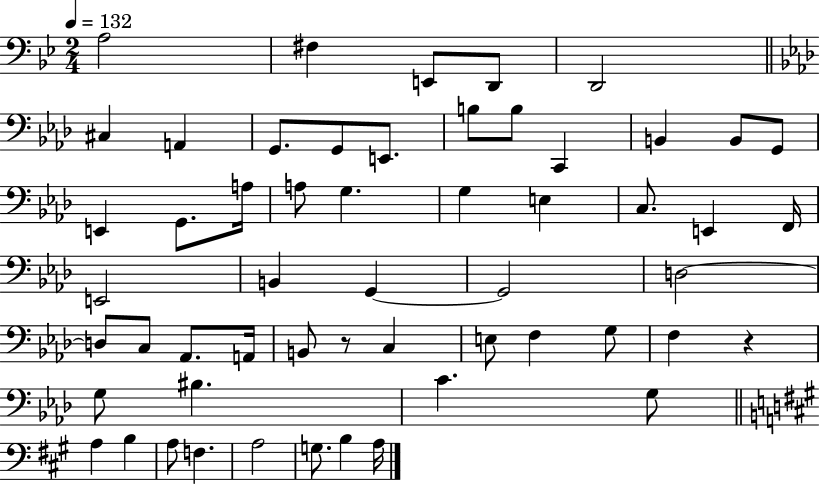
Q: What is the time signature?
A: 2/4